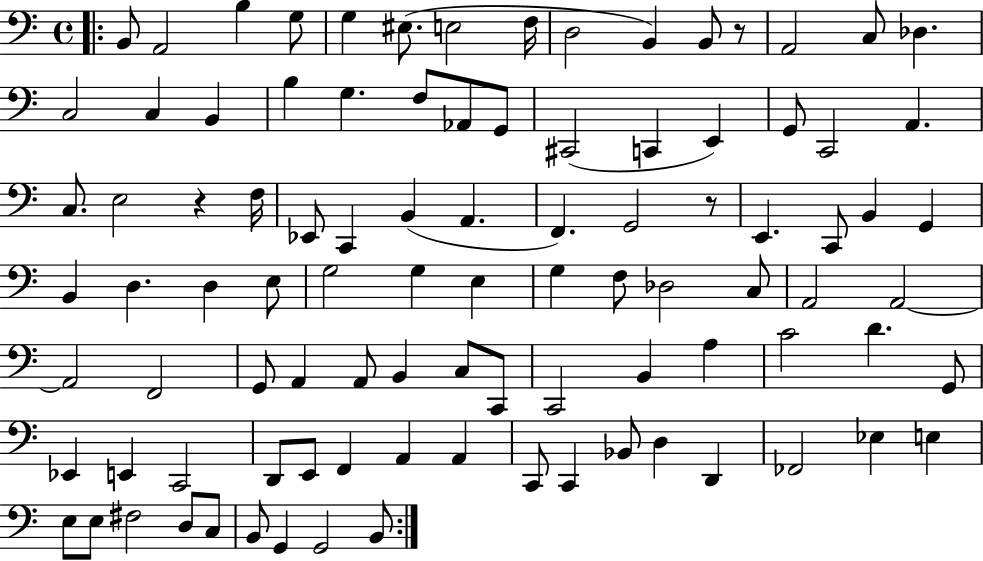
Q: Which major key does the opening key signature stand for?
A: C major